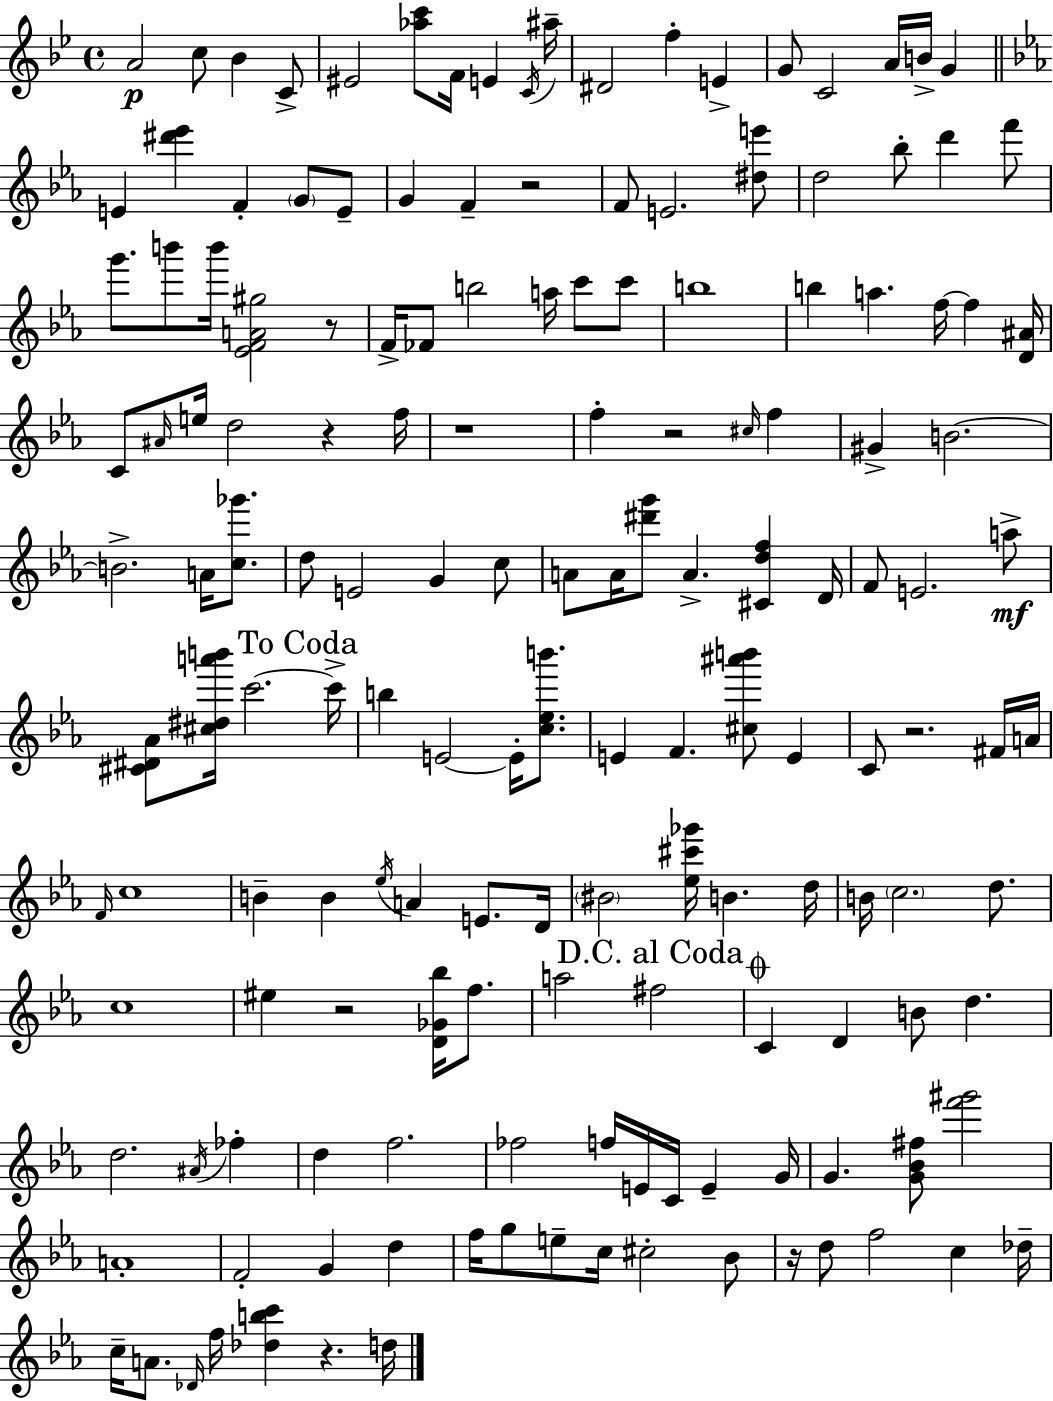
X:1
T:
M:C
L:1/8
K:Bb
!p!A4 c B2 !accent!C | ^E4 [_ac'] F/2 =E2 {/C/2} !tenuto!^a/2 | ^D4 .f2 !accent!=E2 | G C4 A/2 !accent!=B/2 G2 ||
K:Eb
=E2 [^d'_e']2 .F2 G !tenuto!=E | G2 !tenuto!F2 z4 | F =E6 [^d=e'] | d4 .b d'2 f' |
g'3/2 =b' =b'/2 [EF=A^g]4 z | !accent!F/2 _F =b4 =a/2 c' c' | =b8 | =b2 =a3 f/2- f2 [D^A]/2 |
C {^A/2} =e/2 d4 z2 f/2 | z8 | .f2 z4 {^c/2} f2 | !accent!^G2 =B6- |
!accent!=B6 =A/2 [c_g']3/2 | d =E4 G2 c | =A =A/2 [^d'g'] !accent!=A3 [^C=df]2 =D/2 | F =E6 !mf!!accent!=a |
[^C^DA] [^c^d=a'=b']/2 =c'6- !accent!=c'/2 "^To Coda"| =b2 =E4- .=E/2 [c_e=b']3/2 | =E2 F3 [^c^a'=b'] =E2 | C z6 ^F/2 =A/2 |
{F/2} c8 | !tenuto!=B2 =B2 {/e/2} =A2 =E3/2 D/2 | ^B4 [e^c'_g']/2 =B3 d/2 | =B/2 c6 d3/2 |
c8 | ^e2 z4 [D_Gb]/2 f3/2 | =a4 ^f4 "^D.C. al Coda"| !coda!C2 D2 =B d3 |
d6 {/^A/2} ._f2 | d2 f6 | _f4 =f/2 =E/2 C/2 !tenuto!=E2 G/2 | G3 [GB^f] [=f'^g']4 |
.=A8 | .F4 G2 d2 | f/2 g !tenuto!=e c/2 .^c4 B | z/2 d f4 c2 !tenuto!_d/2 |
!tenuto!c/2 =A3/2 {_D/2} f/2 [_d=bc']2 z3 =d/2 |]